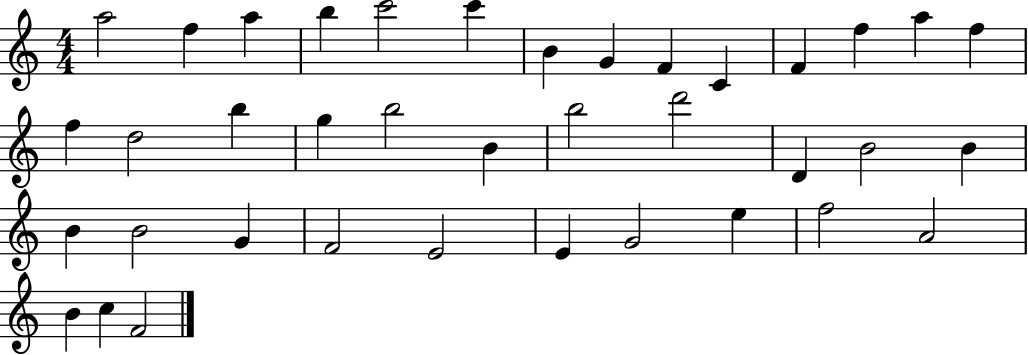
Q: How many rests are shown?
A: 0